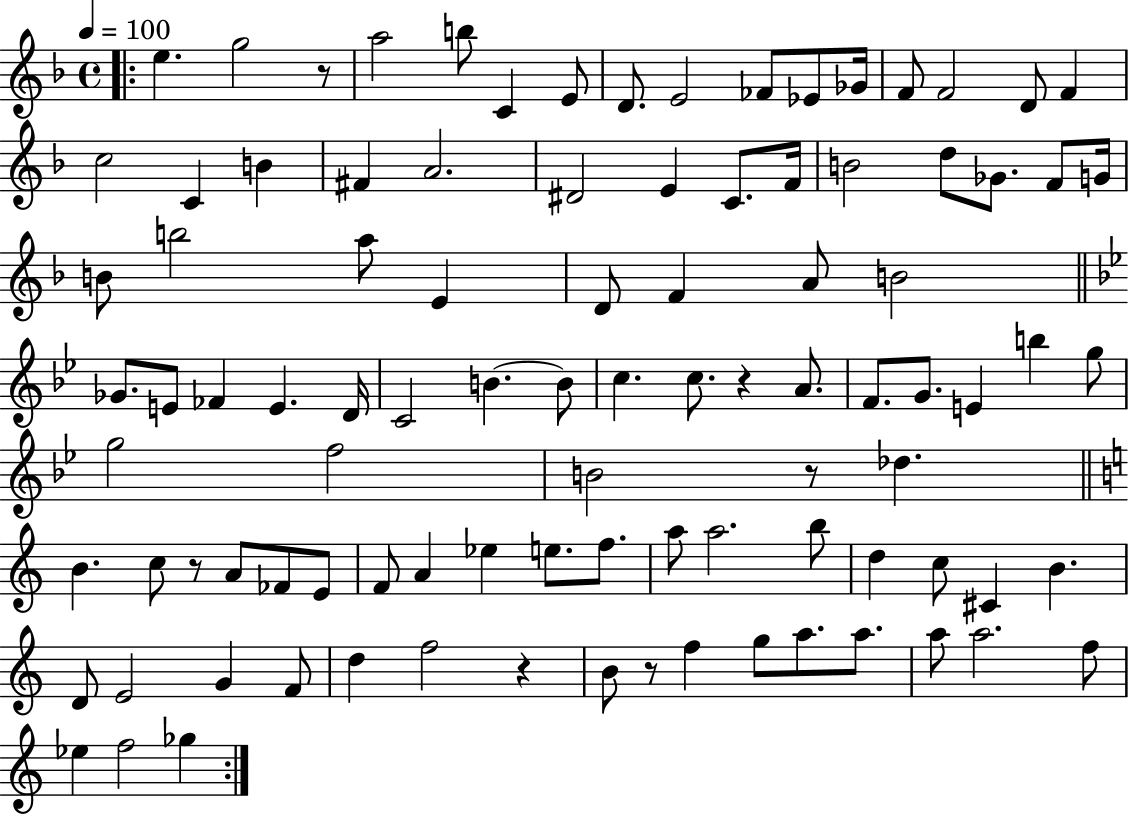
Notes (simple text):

E5/q. G5/h R/e A5/h B5/e C4/q E4/e D4/e. E4/h Fb4/e Eb4/e Gb4/s F4/e F4/h D4/e F4/q C5/h C4/q B4/q F#4/q A4/h. D#4/h E4/q C4/e. F4/s B4/h D5/e Gb4/e. F4/e G4/s B4/e B5/h A5/e E4/q D4/e F4/q A4/e B4/h Gb4/e. E4/e Fb4/q E4/q. D4/s C4/h B4/q. B4/e C5/q. C5/e. R/q A4/e. F4/e. G4/e. E4/q B5/q G5/e G5/h F5/h B4/h R/e Db5/q. B4/q. C5/e R/e A4/e Fb4/e E4/e F4/e A4/q Eb5/q E5/e. F5/e. A5/e A5/h. B5/e D5/q C5/e C#4/q B4/q. D4/e E4/h G4/q F4/e D5/q F5/h R/q B4/e R/e F5/q G5/e A5/e. A5/e. A5/e A5/h. F5/e Eb5/q F5/h Gb5/q